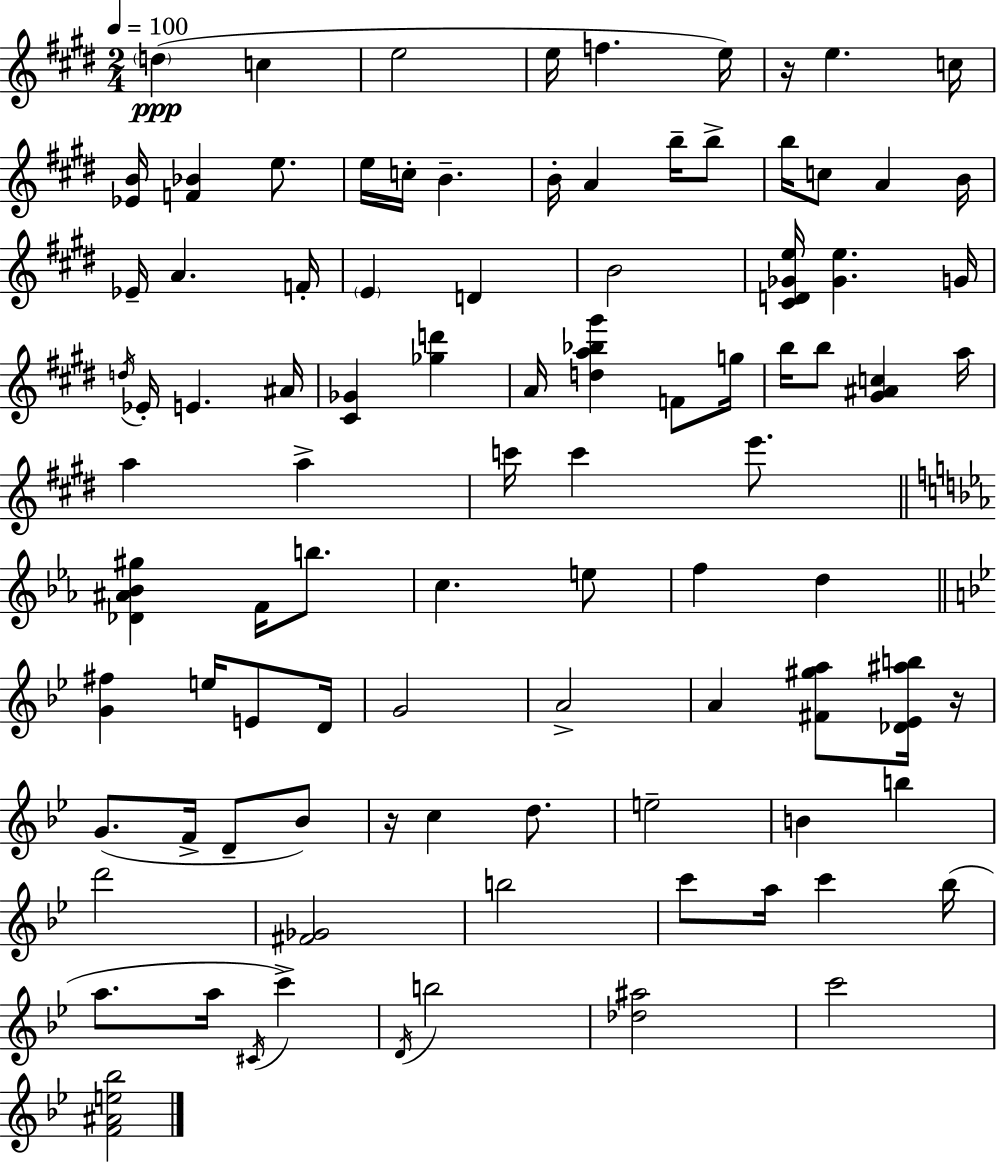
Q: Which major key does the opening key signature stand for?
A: E major